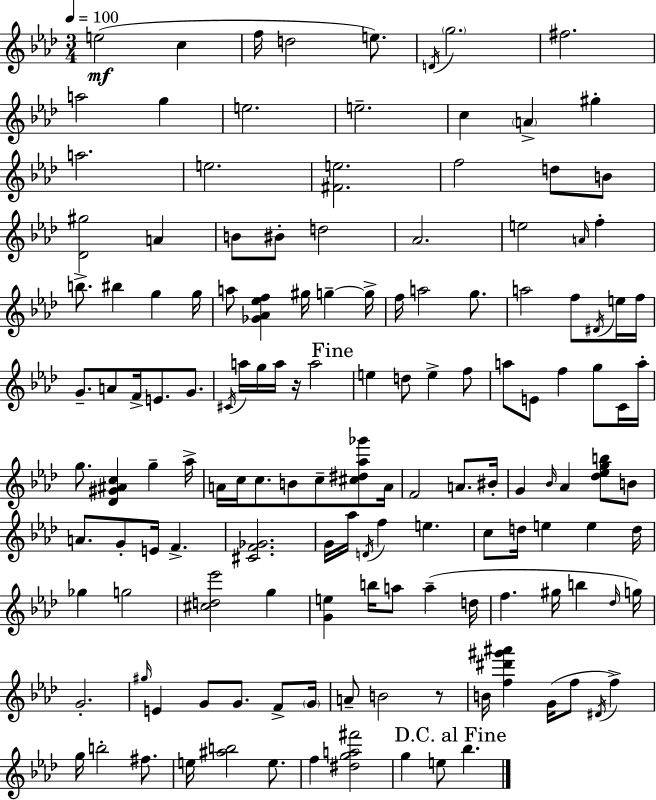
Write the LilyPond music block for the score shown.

{
  \clef treble
  \numericTimeSignature
  \time 3/4
  \key f \minor
  \tempo 4 = 100
  e''2(\mf c''4 | f''16 d''2 e''8.) | \acciaccatura { d'16 } \parenthesize g''2. | fis''2. | \break a''2 g''4 | e''2. | e''2.-- | c''4 \parenthesize a'4-> gis''4-. | \break a''2. | e''2. | <fis' e''>2. | f''2 d''8 b'8 | \break <des' gis''>2 a'4 | b'8 bis'8-. d''2 | aes'2. | e''2 \grace { a'16 } f''4-. | \break b''8.-> bis''4 g''4 g''16 | a''8 <ges' aes' ees'' f''>4 gis''16 g''4--~ g''16-> | f''16 a''2 g''8. | a''2 f''8 \acciaccatura { dis'16 } e''16 f''16 | \break g'8.-- a'8 f'16-> e'8. g'8. | \acciaccatura { cis'16 } a''16 g''16 a''16 r16 a''2 | \once \override Score.RehearsalMark.break-visibility = #begin-of-line-invisible \once \override Score.RehearsalMark.self-alignment-X = #RIGHT \mark "Fine" e''4 d''8 e''4-> f''8 | a''8 e'8 f''4 g''8 c'16 a''16-. | \break g''8. <des' gis' ais' c''>4 g''4-- aes''16-> | a'16 c''16 c''8. b'8 c''8-- <cis'' dis'' aes'' ges'''>8 a'16 | f'2 a'8. bis'16-. | g'4 \grace { bes'16 } aes'4 <des'' ees'' g'' b''>8 b'8 | \break a'8. g'8-. e'16 f'4.-> | <cis' f' ges'>2. | g'16 aes''16 \acciaccatura { d'16 } f''4 e''4. | c''8 d''16 e''4 e''4 d''16 | \break ges''4 g''2 | <cis'' d'' ees'''>2 g''4 | <g' e''>4 b''16 a''8 a''4--( d''16 | f''4. gis''16 b''4 \grace { des''16 }) g''16 | \break g'2.-. | \grace { gis''16 } e'4 g'8 g'8. f'8-> \parenthesize g'16 | a'8-- b'2 r8 | b'16 <f'' dis''' gis''' ais'''>4 g'16( f''8 \acciaccatura { dis'16 }) f''4-> | \break g''16 b''2-. fis''8. | e''16 <ais'' b''>2 e''8. | f''4 <dis'' g'' a'' fis'''>2 | g''4 e''8 bes''4. | \break \once \override Score.RehearsalMark.break-visibility = #begin-of-line-invisible \once \override Score.RehearsalMark.self-alignment-X = #RIGHT \mark "D.C. al Fine" \bar "|."
}